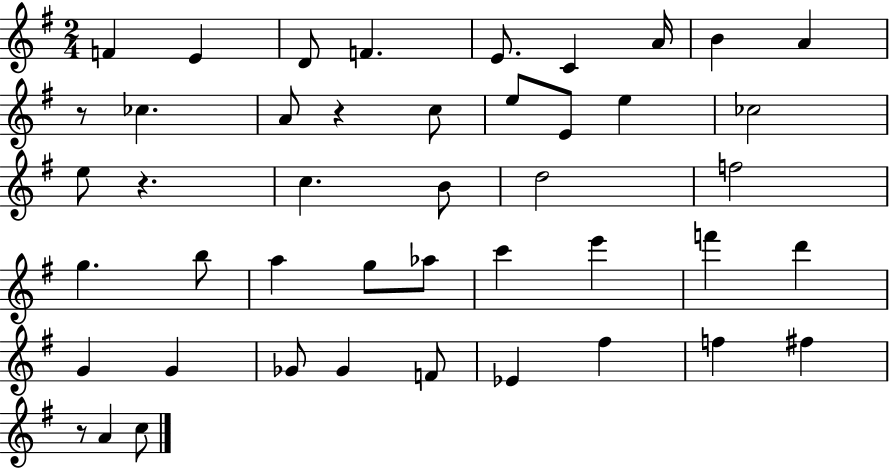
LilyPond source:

{
  \clef treble
  \numericTimeSignature
  \time 2/4
  \key g \major
  f'4 e'4 | d'8 f'4. | e'8. c'4 a'16 | b'4 a'4 | \break r8 ces''4. | a'8 r4 c''8 | e''8 e'8 e''4 | ces''2 | \break e''8 r4. | c''4. b'8 | d''2 | f''2 | \break g''4. b''8 | a''4 g''8 aes''8 | c'''4 e'''4 | f'''4 d'''4 | \break g'4 g'4 | ges'8 ges'4 f'8 | ees'4 fis''4 | f''4 fis''4 | \break r8 a'4 c''8 | \bar "|."
}